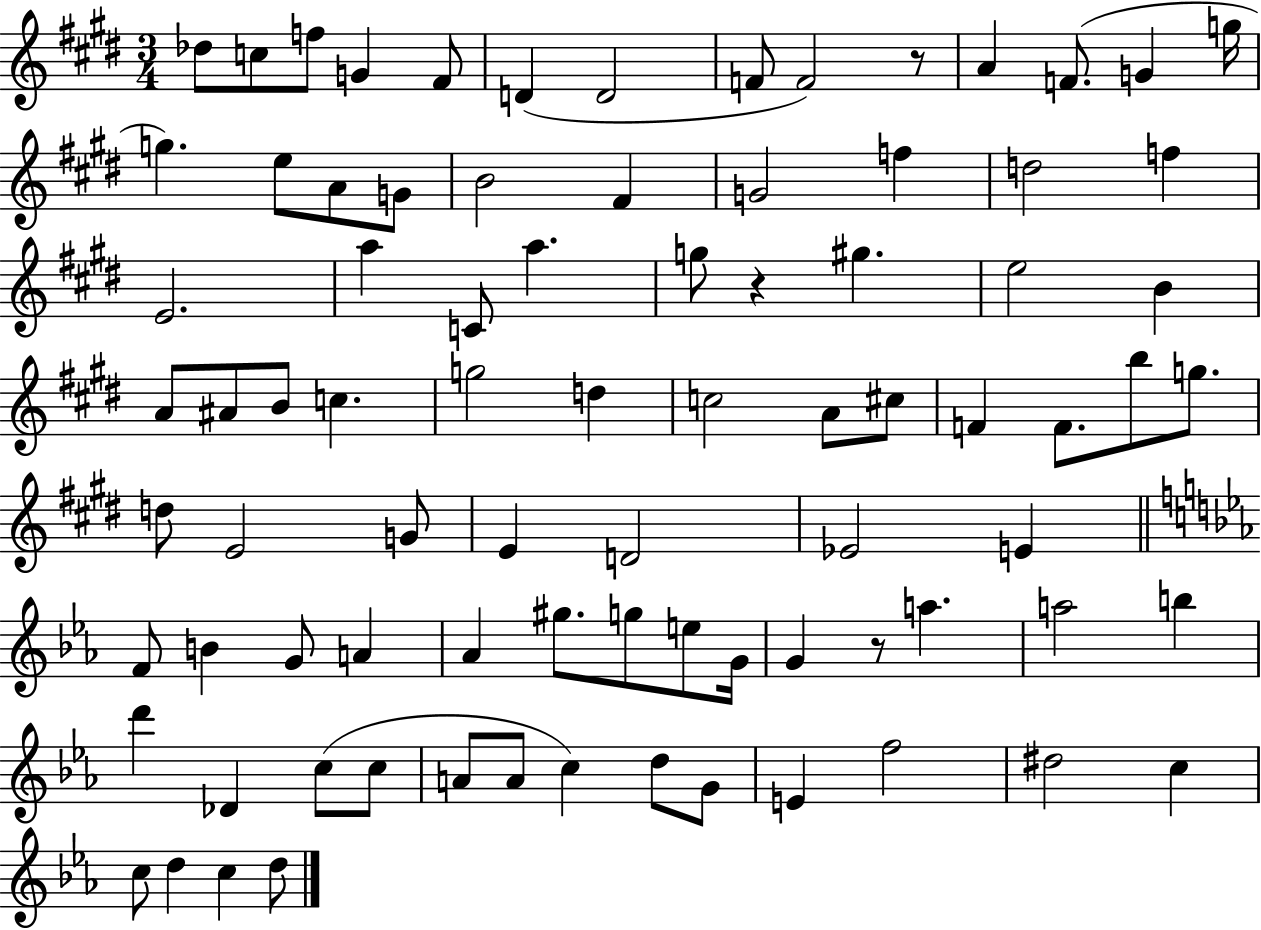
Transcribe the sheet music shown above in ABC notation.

X:1
T:
M:3/4
L:1/8
K:E
_d =c =f =G2 ^F | (=D2 =D4 | =F =F4) z | A2 (=F3/2 =G2 =g/2 |
=g3) e A =G | B4 F2 | =G4 =f2 | =d4 =f2 |
E6 | a2 =C a3 | =g z2 ^g3 | e4 B2 |
A ^A B =c3 | =g4 =d2 | =c4 A ^c | =F2 =F3/2 b =g3/2 |
=d E4 =G | E2 =D4 | _E4 =E2 ||
K:Eb
F =B2 G =A2 | A2 ^g3/2 =g =e =G/2 | G2 z =a3 | =a4 =b2 |
d'2 _D2 (c c | =A =A c2) d G | =E2 f4 | ^d4 c2 |
c d2 c2 d |]